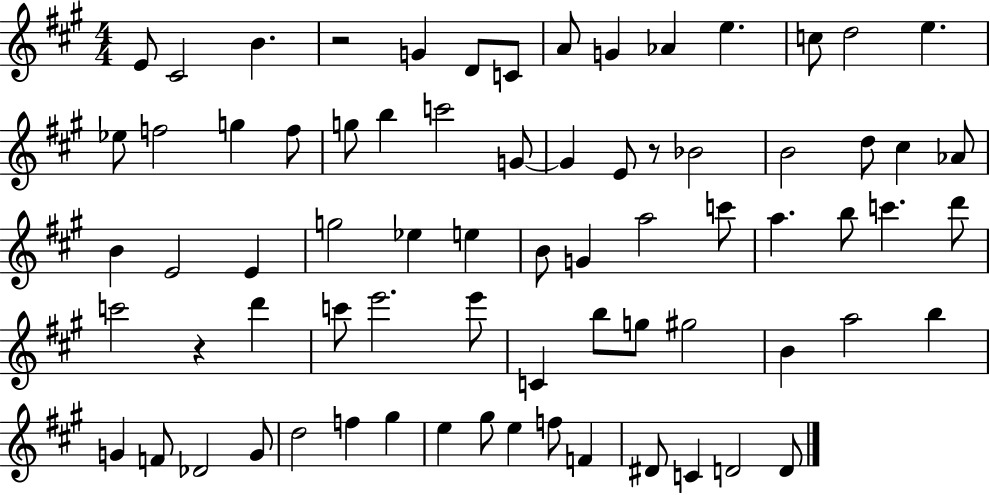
X:1
T:
M:4/4
L:1/8
K:A
E C4 B3 | z4 =G2 D =C | A =G2 _A2 e3 | =c d4 e3 |
_e =f4 =g2 =f | =g b2 =c'4 =G- | =G2 E z _B4 | B4 d c2 _A |
B2 E4 E2 | =g4 _e2 =e2 | B =G2 a4 =c' | a3 b =c'3 d' |
=c'4 z2 d'2 | =c' e'6 e' | =C2 b =g ^g4 | B2 a4 b2 |
=G2 =F _D4 =G | d4 =f2 g2 | e2 g e2 =f =F2 | ^D =C2 =D4 =D |]